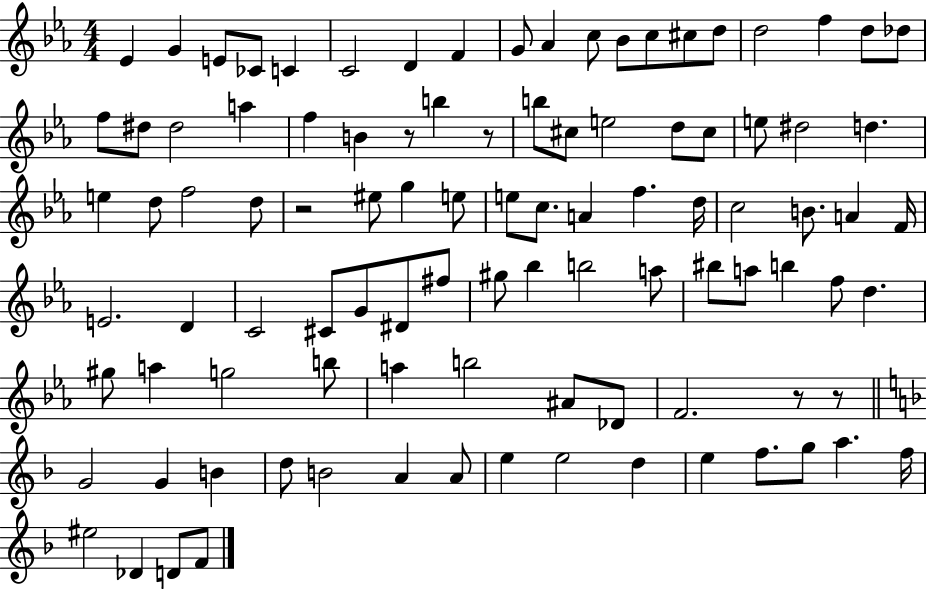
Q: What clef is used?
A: treble